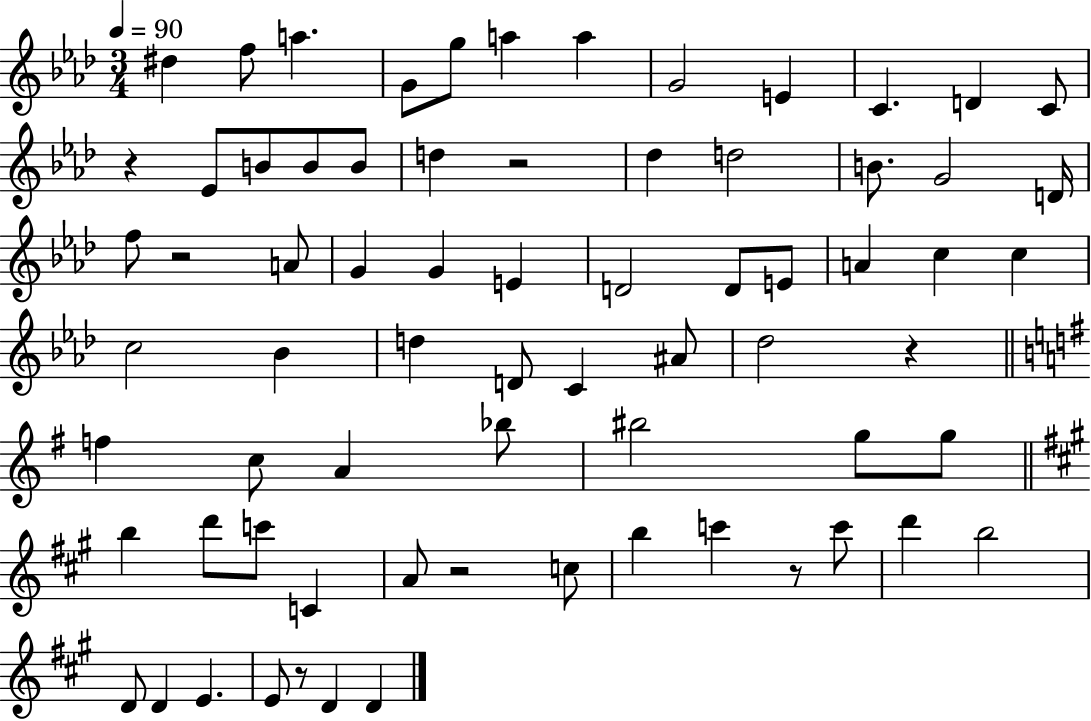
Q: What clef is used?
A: treble